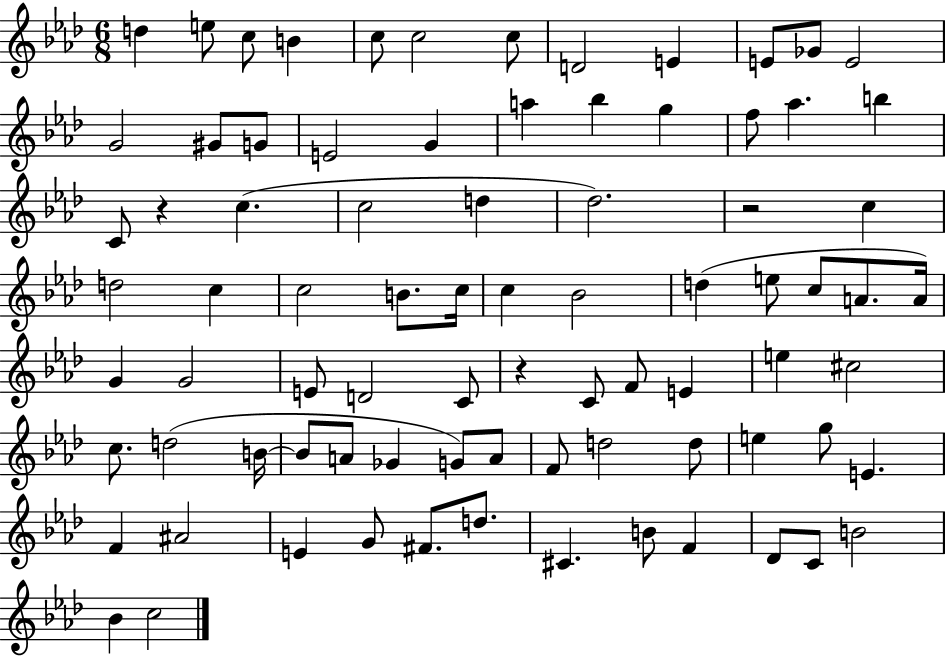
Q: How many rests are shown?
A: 3